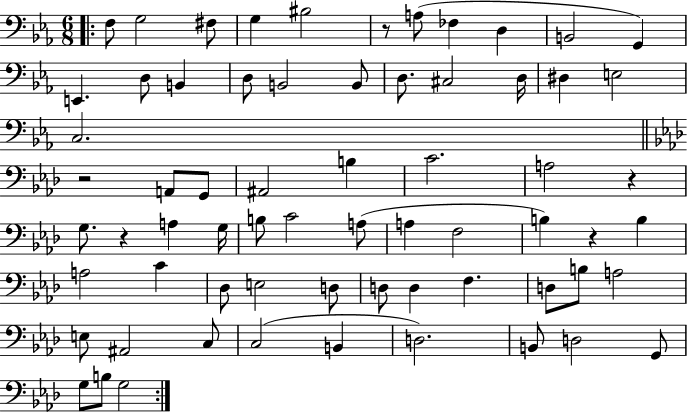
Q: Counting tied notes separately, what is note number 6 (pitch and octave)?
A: A3